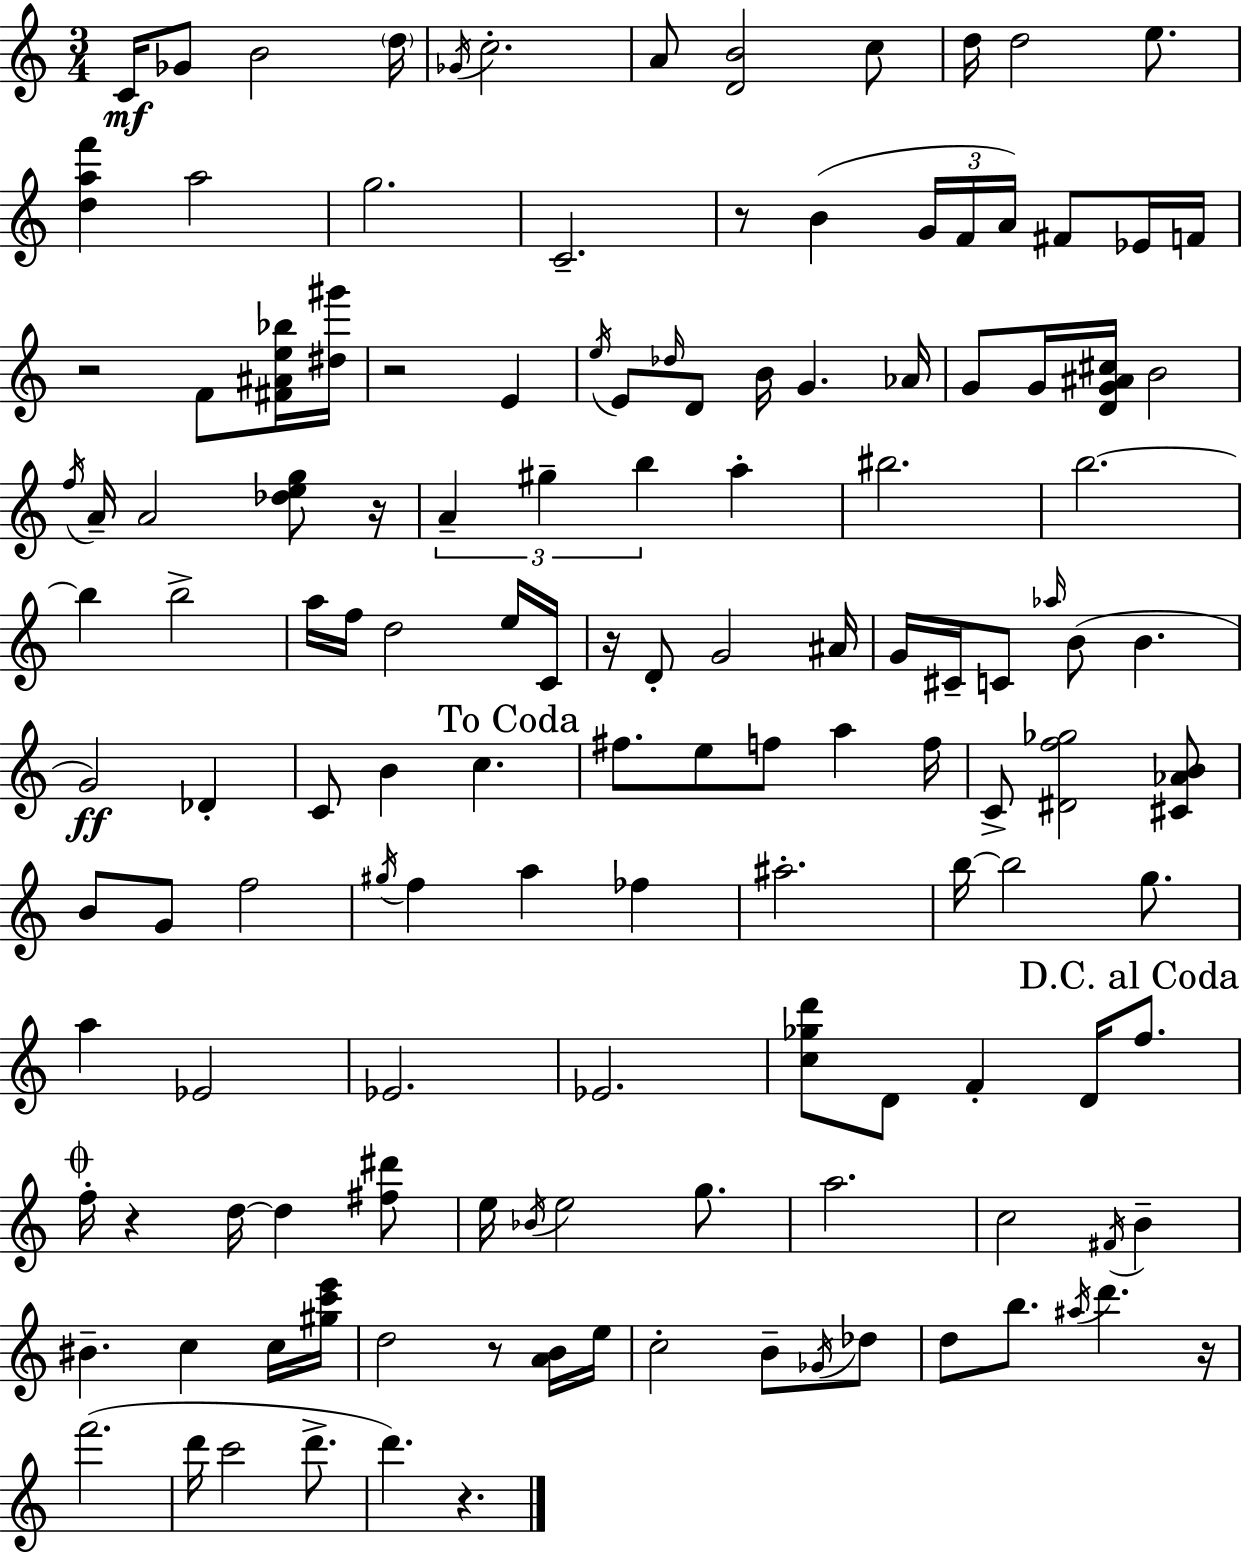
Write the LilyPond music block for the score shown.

{
  \clef treble
  \numericTimeSignature
  \time 3/4
  \key a \minor
  c'16\mf ges'8 b'2 \parenthesize d''16 | \acciaccatura { ges'16 } c''2.-. | a'8 <d' b'>2 c''8 | d''16 d''2 e''8. | \break <d'' a'' f'''>4 a''2 | g''2. | c'2.-- | r8 b'4( \tuplet 3/2 { g'16 f'16 a'16) } fis'8 ees'16 f'16 | \break r2 f'8 <fis' ais' e'' bes''>16 <dis'' gis'''>16 | r2 e'4 | \acciaccatura { e''16 } e'8 \grace { des''16 } d'8 b'16 g'4. aes'16 | g'8 g'16 <d' g' ais' cis''>16 b'2 | \break \acciaccatura { f''16 } a'16-- a'2 <des'' e'' g''>8 r16 | \tuplet 3/2 { a'4-- gis''4-- b''4 } a''4-. | bis''2. | b''2.~ | \break b''4 b''2-> | a''16 f''16 d''2 e''16 c'16 | r16 d'8-. g'2 ais'16 | g'16 cis'16-- c'8 \grace { aes''16 }( b'8 b'4. | \break g'2\ff) des'4-. | c'8 b'4 c''4. | \once \override Score.RehearsalMark.break-visibility = #begin-of-line-invisible \once \override Score.RehearsalMark.self-alignment-X = #RIGHT \mark "To Coda" fis''8. e''8 f''8 a''4 f''16 | c'8-> <dis' f'' ges''>2 <cis' aes' b'>8 | \break b'8 g'8 f''2 | \acciaccatura { gis''16 } f''4 a''4 fes''4 | ais''2.-. | b''16~ b''2 g''8. | \break a''4 ees'2 | ees'2. | ees'2. | <c'' ges'' d'''>8 d'8 f'4-. d'16 f''8. | \break \once \override Score.RehearsalMark.break-visibility = #begin-of-line-invisible \once \override Score.RehearsalMark.self-alignment-X = #RIGHT \mark "D.C. al Coda" <>^\markup { \musicglyph "scripts.coda" } f''16-. r4 d''16~ d''4 <fis'' dis'''>8 | e''16 \acciaccatura { bes'16 } e''2 g''8. | a''2. | c''2 \acciaccatura { fis'16 } b'4-- | \break bis'4.-- c''4 c''16 <gis'' c''' e'''>16 | d''2 r8 <a' b'>16 e''16 | c''2-. b'8-- \acciaccatura { ges'16 } des''8 | d''8 b''8. \acciaccatura { ais''16 } d'''4. r16 | \break f'''2.( | d'''16 c'''2 d'''8.-> | d'''4.) r4. | \bar "|."
}